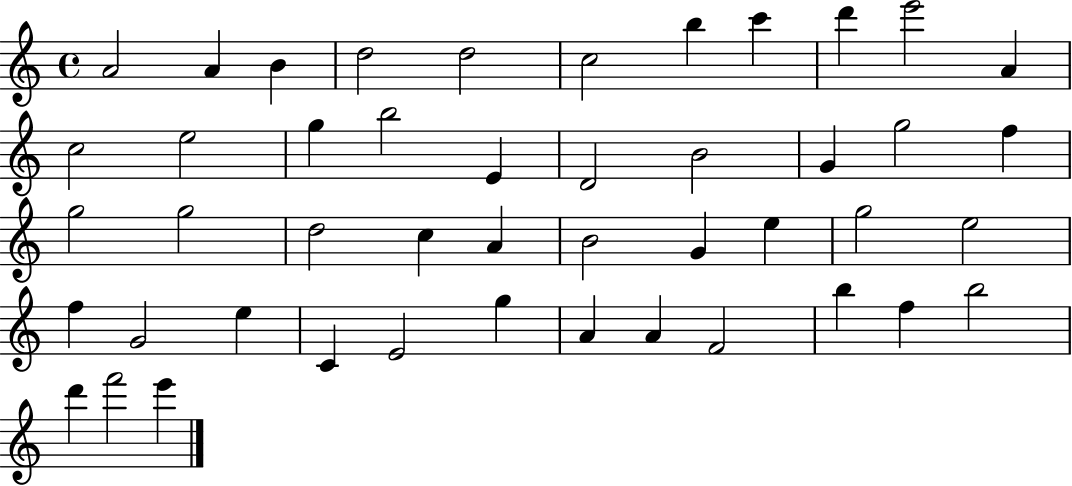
{
  \clef treble
  \time 4/4
  \defaultTimeSignature
  \key c \major
  a'2 a'4 b'4 | d''2 d''2 | c''2 b''4 c'''4 | d'''4 e'''2 a'4 | \break c''2 e''2 | g''4 b''2 e'4 | d'2 b'2 | g'4 g''2 f''4 | \break g''2 g''2 | d''2 c''4 a'4 | b'2 g'4 e''4 | g''2 e''2 | \break f''4 g'2 e''4 | c'4 e'2 g''4 | a'4 a'4 f'2 | b''4 f''4 b''2 | \break d'''4 f'''2 e'''4 | \bar "|."
}